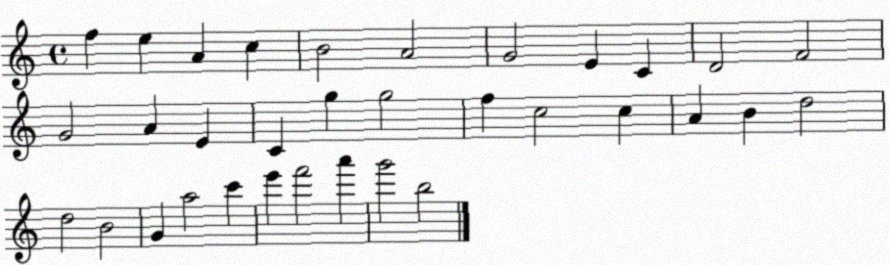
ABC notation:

X:1
T:
M:C
L:1/8
K:C
f2 e2 A2 c2 | B4 A4 | G4 E2 C2 | D4 F4 |
G4 A2 E2 | C2 g2 g4 | f2 c4 c2 | A2 B2 d4 |
d4 B4 | G2 a4 c'2 | e'2 f'4 a'2 | g'4 b4 |]